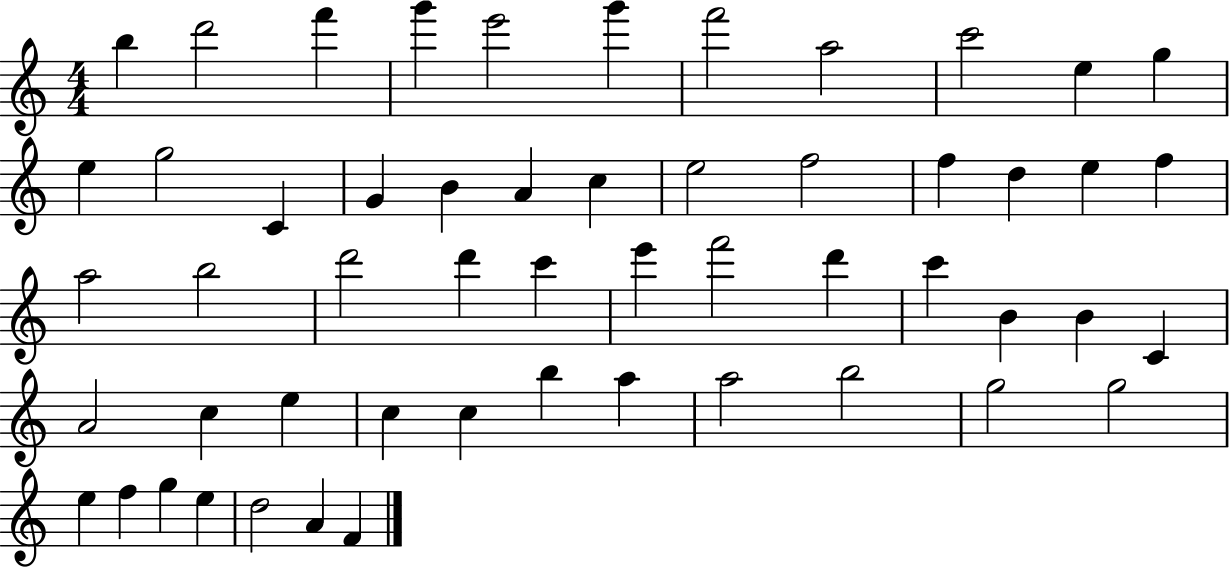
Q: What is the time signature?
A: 4/4